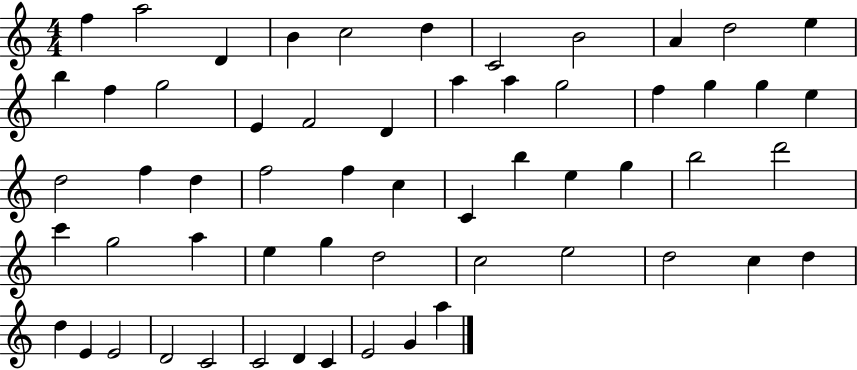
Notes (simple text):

F5/q A5/h D4/q B4/q C5/h D5/q C4/h B4/h A4/q D5/h E5/q B5/q F5/q G5/h E4/q F4/h D4/q A5/q A5/q G5/h F5/q G5/q G5/q E5/q D5/h F5/q D5/q F5/h F5/q C5/q C4/q B5/q E5/q G5/q B5/h D6/h C6/q G5/h A5/q E5/q G5/q D5/h C5/h E5/h D5/h C5/q D5/q D5/q E4/q E4/h D4/h C4/h C4/h D4/q C4/q E4/h G4/q A5/q